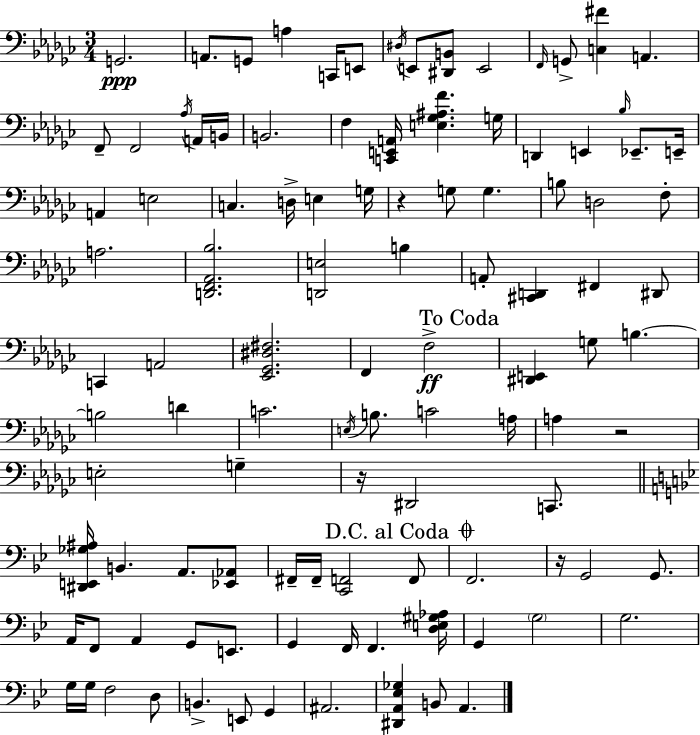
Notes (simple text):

G2/h. A2/e. G2/e A3/q C2/s E2/e {D#3/s} E2/e [D#2,B2]/e E2/h {F2/s} G2/e [C3,F#4]/q A2/q. F2/e F2/h {Ab3/s} A2/s B2/s B2/h. F3/q [C2,E2,A2]/s [E3,Gb3,A#3,F4]/q. G3/s D2/q E2/q {Bb3/s} Eb2/e. E2/s A2/q E3/h C3/q. D3/s E3/q G3/s R/q G3/e G3/q. B3/e D3/h F3/e A3/h. [D2,F2,Ab2,Bb3]/h. [D2,E3]/h B3/q A2/e [C#2,D2]/q F#2/q D#2/e C2/q A2/h [Eb2,Gb2,D#3,F#3]/h. F2/q F3/h [D#2,E2]/q G3/e B3/q. B3/h D4/q C4/h. {E3/s} B3/e. C4/h A3/s A3/q R/h E3/h G3/q R/s D#2/h C2/e. [D#2,E2,Gb3,A#3]/s B2/q. A2/e. [Eb2,Ab2]/e F#2/s F#2/s [C2,F2]/h F2/e F2/h. R/s G2/h G2/e. A2/s F2/e A2/q G2/e E2/e. G2/q F2/s F2/q. [D3,E3,G#3,Ab3]/s G2/q G3/h G3/h. G3/s G3/s F3/h D3/e B2/q. E2/e G2/q A#2/h. [D#2,A2,Eb3,Gb3]/q B2/e A2/q.